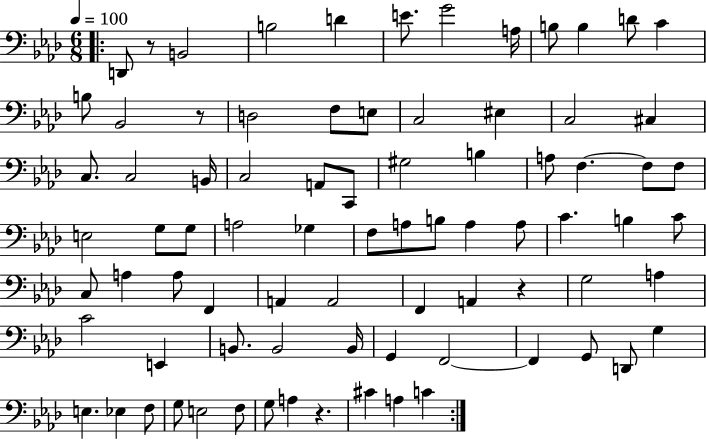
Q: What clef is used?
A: bass